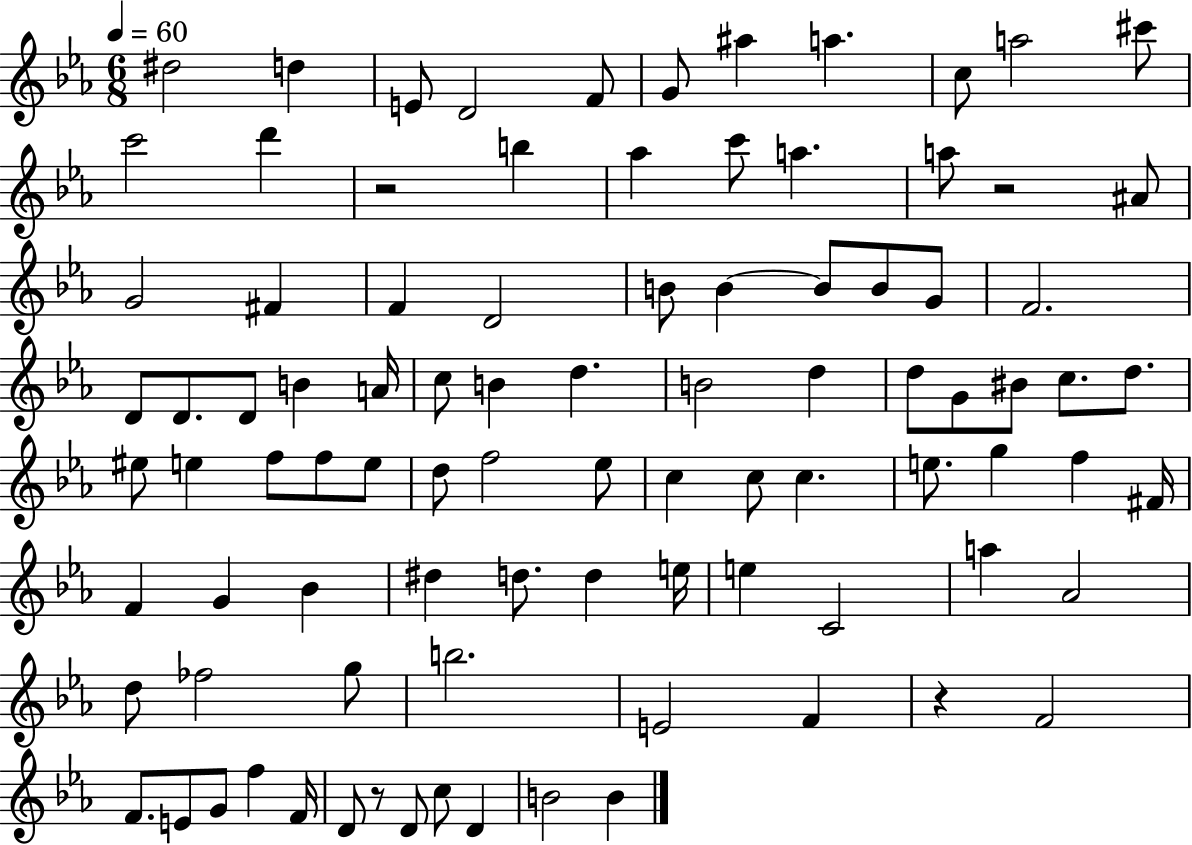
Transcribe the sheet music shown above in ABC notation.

X:1
T:
M:6/8
L:1/8
Q:1/4=60
K:Eb
^d4 =d2 | =E D4 F | G ^a2 =a3 | c =a4 ^c' |
c'4 d'2 | z4 =b2 | a2 c' =a3 | =a z4 ^A |
G4 ^F2 | F2 D4 | =B =B2- =B =B G | F6 |
D D3/2 D =B2 =A/2 | c =B2 d3 | =B4 d2 | d G ^B c3/2 d3/2 |
^e =e2 f f =e | d f4 e | c2 c c3 | =e3/2 g2 f2 ^F/2 |
F2 G2 B2 | ^d2 =d3/2 =d2 =e/2 | =e2 C4 | =a2 _A4 |
d _f4 g | =b6 | =E4 F2 | z2 F4 |
F3/2 =E G f2 F/2 | D z D c D2 | =B4 =B2 |]